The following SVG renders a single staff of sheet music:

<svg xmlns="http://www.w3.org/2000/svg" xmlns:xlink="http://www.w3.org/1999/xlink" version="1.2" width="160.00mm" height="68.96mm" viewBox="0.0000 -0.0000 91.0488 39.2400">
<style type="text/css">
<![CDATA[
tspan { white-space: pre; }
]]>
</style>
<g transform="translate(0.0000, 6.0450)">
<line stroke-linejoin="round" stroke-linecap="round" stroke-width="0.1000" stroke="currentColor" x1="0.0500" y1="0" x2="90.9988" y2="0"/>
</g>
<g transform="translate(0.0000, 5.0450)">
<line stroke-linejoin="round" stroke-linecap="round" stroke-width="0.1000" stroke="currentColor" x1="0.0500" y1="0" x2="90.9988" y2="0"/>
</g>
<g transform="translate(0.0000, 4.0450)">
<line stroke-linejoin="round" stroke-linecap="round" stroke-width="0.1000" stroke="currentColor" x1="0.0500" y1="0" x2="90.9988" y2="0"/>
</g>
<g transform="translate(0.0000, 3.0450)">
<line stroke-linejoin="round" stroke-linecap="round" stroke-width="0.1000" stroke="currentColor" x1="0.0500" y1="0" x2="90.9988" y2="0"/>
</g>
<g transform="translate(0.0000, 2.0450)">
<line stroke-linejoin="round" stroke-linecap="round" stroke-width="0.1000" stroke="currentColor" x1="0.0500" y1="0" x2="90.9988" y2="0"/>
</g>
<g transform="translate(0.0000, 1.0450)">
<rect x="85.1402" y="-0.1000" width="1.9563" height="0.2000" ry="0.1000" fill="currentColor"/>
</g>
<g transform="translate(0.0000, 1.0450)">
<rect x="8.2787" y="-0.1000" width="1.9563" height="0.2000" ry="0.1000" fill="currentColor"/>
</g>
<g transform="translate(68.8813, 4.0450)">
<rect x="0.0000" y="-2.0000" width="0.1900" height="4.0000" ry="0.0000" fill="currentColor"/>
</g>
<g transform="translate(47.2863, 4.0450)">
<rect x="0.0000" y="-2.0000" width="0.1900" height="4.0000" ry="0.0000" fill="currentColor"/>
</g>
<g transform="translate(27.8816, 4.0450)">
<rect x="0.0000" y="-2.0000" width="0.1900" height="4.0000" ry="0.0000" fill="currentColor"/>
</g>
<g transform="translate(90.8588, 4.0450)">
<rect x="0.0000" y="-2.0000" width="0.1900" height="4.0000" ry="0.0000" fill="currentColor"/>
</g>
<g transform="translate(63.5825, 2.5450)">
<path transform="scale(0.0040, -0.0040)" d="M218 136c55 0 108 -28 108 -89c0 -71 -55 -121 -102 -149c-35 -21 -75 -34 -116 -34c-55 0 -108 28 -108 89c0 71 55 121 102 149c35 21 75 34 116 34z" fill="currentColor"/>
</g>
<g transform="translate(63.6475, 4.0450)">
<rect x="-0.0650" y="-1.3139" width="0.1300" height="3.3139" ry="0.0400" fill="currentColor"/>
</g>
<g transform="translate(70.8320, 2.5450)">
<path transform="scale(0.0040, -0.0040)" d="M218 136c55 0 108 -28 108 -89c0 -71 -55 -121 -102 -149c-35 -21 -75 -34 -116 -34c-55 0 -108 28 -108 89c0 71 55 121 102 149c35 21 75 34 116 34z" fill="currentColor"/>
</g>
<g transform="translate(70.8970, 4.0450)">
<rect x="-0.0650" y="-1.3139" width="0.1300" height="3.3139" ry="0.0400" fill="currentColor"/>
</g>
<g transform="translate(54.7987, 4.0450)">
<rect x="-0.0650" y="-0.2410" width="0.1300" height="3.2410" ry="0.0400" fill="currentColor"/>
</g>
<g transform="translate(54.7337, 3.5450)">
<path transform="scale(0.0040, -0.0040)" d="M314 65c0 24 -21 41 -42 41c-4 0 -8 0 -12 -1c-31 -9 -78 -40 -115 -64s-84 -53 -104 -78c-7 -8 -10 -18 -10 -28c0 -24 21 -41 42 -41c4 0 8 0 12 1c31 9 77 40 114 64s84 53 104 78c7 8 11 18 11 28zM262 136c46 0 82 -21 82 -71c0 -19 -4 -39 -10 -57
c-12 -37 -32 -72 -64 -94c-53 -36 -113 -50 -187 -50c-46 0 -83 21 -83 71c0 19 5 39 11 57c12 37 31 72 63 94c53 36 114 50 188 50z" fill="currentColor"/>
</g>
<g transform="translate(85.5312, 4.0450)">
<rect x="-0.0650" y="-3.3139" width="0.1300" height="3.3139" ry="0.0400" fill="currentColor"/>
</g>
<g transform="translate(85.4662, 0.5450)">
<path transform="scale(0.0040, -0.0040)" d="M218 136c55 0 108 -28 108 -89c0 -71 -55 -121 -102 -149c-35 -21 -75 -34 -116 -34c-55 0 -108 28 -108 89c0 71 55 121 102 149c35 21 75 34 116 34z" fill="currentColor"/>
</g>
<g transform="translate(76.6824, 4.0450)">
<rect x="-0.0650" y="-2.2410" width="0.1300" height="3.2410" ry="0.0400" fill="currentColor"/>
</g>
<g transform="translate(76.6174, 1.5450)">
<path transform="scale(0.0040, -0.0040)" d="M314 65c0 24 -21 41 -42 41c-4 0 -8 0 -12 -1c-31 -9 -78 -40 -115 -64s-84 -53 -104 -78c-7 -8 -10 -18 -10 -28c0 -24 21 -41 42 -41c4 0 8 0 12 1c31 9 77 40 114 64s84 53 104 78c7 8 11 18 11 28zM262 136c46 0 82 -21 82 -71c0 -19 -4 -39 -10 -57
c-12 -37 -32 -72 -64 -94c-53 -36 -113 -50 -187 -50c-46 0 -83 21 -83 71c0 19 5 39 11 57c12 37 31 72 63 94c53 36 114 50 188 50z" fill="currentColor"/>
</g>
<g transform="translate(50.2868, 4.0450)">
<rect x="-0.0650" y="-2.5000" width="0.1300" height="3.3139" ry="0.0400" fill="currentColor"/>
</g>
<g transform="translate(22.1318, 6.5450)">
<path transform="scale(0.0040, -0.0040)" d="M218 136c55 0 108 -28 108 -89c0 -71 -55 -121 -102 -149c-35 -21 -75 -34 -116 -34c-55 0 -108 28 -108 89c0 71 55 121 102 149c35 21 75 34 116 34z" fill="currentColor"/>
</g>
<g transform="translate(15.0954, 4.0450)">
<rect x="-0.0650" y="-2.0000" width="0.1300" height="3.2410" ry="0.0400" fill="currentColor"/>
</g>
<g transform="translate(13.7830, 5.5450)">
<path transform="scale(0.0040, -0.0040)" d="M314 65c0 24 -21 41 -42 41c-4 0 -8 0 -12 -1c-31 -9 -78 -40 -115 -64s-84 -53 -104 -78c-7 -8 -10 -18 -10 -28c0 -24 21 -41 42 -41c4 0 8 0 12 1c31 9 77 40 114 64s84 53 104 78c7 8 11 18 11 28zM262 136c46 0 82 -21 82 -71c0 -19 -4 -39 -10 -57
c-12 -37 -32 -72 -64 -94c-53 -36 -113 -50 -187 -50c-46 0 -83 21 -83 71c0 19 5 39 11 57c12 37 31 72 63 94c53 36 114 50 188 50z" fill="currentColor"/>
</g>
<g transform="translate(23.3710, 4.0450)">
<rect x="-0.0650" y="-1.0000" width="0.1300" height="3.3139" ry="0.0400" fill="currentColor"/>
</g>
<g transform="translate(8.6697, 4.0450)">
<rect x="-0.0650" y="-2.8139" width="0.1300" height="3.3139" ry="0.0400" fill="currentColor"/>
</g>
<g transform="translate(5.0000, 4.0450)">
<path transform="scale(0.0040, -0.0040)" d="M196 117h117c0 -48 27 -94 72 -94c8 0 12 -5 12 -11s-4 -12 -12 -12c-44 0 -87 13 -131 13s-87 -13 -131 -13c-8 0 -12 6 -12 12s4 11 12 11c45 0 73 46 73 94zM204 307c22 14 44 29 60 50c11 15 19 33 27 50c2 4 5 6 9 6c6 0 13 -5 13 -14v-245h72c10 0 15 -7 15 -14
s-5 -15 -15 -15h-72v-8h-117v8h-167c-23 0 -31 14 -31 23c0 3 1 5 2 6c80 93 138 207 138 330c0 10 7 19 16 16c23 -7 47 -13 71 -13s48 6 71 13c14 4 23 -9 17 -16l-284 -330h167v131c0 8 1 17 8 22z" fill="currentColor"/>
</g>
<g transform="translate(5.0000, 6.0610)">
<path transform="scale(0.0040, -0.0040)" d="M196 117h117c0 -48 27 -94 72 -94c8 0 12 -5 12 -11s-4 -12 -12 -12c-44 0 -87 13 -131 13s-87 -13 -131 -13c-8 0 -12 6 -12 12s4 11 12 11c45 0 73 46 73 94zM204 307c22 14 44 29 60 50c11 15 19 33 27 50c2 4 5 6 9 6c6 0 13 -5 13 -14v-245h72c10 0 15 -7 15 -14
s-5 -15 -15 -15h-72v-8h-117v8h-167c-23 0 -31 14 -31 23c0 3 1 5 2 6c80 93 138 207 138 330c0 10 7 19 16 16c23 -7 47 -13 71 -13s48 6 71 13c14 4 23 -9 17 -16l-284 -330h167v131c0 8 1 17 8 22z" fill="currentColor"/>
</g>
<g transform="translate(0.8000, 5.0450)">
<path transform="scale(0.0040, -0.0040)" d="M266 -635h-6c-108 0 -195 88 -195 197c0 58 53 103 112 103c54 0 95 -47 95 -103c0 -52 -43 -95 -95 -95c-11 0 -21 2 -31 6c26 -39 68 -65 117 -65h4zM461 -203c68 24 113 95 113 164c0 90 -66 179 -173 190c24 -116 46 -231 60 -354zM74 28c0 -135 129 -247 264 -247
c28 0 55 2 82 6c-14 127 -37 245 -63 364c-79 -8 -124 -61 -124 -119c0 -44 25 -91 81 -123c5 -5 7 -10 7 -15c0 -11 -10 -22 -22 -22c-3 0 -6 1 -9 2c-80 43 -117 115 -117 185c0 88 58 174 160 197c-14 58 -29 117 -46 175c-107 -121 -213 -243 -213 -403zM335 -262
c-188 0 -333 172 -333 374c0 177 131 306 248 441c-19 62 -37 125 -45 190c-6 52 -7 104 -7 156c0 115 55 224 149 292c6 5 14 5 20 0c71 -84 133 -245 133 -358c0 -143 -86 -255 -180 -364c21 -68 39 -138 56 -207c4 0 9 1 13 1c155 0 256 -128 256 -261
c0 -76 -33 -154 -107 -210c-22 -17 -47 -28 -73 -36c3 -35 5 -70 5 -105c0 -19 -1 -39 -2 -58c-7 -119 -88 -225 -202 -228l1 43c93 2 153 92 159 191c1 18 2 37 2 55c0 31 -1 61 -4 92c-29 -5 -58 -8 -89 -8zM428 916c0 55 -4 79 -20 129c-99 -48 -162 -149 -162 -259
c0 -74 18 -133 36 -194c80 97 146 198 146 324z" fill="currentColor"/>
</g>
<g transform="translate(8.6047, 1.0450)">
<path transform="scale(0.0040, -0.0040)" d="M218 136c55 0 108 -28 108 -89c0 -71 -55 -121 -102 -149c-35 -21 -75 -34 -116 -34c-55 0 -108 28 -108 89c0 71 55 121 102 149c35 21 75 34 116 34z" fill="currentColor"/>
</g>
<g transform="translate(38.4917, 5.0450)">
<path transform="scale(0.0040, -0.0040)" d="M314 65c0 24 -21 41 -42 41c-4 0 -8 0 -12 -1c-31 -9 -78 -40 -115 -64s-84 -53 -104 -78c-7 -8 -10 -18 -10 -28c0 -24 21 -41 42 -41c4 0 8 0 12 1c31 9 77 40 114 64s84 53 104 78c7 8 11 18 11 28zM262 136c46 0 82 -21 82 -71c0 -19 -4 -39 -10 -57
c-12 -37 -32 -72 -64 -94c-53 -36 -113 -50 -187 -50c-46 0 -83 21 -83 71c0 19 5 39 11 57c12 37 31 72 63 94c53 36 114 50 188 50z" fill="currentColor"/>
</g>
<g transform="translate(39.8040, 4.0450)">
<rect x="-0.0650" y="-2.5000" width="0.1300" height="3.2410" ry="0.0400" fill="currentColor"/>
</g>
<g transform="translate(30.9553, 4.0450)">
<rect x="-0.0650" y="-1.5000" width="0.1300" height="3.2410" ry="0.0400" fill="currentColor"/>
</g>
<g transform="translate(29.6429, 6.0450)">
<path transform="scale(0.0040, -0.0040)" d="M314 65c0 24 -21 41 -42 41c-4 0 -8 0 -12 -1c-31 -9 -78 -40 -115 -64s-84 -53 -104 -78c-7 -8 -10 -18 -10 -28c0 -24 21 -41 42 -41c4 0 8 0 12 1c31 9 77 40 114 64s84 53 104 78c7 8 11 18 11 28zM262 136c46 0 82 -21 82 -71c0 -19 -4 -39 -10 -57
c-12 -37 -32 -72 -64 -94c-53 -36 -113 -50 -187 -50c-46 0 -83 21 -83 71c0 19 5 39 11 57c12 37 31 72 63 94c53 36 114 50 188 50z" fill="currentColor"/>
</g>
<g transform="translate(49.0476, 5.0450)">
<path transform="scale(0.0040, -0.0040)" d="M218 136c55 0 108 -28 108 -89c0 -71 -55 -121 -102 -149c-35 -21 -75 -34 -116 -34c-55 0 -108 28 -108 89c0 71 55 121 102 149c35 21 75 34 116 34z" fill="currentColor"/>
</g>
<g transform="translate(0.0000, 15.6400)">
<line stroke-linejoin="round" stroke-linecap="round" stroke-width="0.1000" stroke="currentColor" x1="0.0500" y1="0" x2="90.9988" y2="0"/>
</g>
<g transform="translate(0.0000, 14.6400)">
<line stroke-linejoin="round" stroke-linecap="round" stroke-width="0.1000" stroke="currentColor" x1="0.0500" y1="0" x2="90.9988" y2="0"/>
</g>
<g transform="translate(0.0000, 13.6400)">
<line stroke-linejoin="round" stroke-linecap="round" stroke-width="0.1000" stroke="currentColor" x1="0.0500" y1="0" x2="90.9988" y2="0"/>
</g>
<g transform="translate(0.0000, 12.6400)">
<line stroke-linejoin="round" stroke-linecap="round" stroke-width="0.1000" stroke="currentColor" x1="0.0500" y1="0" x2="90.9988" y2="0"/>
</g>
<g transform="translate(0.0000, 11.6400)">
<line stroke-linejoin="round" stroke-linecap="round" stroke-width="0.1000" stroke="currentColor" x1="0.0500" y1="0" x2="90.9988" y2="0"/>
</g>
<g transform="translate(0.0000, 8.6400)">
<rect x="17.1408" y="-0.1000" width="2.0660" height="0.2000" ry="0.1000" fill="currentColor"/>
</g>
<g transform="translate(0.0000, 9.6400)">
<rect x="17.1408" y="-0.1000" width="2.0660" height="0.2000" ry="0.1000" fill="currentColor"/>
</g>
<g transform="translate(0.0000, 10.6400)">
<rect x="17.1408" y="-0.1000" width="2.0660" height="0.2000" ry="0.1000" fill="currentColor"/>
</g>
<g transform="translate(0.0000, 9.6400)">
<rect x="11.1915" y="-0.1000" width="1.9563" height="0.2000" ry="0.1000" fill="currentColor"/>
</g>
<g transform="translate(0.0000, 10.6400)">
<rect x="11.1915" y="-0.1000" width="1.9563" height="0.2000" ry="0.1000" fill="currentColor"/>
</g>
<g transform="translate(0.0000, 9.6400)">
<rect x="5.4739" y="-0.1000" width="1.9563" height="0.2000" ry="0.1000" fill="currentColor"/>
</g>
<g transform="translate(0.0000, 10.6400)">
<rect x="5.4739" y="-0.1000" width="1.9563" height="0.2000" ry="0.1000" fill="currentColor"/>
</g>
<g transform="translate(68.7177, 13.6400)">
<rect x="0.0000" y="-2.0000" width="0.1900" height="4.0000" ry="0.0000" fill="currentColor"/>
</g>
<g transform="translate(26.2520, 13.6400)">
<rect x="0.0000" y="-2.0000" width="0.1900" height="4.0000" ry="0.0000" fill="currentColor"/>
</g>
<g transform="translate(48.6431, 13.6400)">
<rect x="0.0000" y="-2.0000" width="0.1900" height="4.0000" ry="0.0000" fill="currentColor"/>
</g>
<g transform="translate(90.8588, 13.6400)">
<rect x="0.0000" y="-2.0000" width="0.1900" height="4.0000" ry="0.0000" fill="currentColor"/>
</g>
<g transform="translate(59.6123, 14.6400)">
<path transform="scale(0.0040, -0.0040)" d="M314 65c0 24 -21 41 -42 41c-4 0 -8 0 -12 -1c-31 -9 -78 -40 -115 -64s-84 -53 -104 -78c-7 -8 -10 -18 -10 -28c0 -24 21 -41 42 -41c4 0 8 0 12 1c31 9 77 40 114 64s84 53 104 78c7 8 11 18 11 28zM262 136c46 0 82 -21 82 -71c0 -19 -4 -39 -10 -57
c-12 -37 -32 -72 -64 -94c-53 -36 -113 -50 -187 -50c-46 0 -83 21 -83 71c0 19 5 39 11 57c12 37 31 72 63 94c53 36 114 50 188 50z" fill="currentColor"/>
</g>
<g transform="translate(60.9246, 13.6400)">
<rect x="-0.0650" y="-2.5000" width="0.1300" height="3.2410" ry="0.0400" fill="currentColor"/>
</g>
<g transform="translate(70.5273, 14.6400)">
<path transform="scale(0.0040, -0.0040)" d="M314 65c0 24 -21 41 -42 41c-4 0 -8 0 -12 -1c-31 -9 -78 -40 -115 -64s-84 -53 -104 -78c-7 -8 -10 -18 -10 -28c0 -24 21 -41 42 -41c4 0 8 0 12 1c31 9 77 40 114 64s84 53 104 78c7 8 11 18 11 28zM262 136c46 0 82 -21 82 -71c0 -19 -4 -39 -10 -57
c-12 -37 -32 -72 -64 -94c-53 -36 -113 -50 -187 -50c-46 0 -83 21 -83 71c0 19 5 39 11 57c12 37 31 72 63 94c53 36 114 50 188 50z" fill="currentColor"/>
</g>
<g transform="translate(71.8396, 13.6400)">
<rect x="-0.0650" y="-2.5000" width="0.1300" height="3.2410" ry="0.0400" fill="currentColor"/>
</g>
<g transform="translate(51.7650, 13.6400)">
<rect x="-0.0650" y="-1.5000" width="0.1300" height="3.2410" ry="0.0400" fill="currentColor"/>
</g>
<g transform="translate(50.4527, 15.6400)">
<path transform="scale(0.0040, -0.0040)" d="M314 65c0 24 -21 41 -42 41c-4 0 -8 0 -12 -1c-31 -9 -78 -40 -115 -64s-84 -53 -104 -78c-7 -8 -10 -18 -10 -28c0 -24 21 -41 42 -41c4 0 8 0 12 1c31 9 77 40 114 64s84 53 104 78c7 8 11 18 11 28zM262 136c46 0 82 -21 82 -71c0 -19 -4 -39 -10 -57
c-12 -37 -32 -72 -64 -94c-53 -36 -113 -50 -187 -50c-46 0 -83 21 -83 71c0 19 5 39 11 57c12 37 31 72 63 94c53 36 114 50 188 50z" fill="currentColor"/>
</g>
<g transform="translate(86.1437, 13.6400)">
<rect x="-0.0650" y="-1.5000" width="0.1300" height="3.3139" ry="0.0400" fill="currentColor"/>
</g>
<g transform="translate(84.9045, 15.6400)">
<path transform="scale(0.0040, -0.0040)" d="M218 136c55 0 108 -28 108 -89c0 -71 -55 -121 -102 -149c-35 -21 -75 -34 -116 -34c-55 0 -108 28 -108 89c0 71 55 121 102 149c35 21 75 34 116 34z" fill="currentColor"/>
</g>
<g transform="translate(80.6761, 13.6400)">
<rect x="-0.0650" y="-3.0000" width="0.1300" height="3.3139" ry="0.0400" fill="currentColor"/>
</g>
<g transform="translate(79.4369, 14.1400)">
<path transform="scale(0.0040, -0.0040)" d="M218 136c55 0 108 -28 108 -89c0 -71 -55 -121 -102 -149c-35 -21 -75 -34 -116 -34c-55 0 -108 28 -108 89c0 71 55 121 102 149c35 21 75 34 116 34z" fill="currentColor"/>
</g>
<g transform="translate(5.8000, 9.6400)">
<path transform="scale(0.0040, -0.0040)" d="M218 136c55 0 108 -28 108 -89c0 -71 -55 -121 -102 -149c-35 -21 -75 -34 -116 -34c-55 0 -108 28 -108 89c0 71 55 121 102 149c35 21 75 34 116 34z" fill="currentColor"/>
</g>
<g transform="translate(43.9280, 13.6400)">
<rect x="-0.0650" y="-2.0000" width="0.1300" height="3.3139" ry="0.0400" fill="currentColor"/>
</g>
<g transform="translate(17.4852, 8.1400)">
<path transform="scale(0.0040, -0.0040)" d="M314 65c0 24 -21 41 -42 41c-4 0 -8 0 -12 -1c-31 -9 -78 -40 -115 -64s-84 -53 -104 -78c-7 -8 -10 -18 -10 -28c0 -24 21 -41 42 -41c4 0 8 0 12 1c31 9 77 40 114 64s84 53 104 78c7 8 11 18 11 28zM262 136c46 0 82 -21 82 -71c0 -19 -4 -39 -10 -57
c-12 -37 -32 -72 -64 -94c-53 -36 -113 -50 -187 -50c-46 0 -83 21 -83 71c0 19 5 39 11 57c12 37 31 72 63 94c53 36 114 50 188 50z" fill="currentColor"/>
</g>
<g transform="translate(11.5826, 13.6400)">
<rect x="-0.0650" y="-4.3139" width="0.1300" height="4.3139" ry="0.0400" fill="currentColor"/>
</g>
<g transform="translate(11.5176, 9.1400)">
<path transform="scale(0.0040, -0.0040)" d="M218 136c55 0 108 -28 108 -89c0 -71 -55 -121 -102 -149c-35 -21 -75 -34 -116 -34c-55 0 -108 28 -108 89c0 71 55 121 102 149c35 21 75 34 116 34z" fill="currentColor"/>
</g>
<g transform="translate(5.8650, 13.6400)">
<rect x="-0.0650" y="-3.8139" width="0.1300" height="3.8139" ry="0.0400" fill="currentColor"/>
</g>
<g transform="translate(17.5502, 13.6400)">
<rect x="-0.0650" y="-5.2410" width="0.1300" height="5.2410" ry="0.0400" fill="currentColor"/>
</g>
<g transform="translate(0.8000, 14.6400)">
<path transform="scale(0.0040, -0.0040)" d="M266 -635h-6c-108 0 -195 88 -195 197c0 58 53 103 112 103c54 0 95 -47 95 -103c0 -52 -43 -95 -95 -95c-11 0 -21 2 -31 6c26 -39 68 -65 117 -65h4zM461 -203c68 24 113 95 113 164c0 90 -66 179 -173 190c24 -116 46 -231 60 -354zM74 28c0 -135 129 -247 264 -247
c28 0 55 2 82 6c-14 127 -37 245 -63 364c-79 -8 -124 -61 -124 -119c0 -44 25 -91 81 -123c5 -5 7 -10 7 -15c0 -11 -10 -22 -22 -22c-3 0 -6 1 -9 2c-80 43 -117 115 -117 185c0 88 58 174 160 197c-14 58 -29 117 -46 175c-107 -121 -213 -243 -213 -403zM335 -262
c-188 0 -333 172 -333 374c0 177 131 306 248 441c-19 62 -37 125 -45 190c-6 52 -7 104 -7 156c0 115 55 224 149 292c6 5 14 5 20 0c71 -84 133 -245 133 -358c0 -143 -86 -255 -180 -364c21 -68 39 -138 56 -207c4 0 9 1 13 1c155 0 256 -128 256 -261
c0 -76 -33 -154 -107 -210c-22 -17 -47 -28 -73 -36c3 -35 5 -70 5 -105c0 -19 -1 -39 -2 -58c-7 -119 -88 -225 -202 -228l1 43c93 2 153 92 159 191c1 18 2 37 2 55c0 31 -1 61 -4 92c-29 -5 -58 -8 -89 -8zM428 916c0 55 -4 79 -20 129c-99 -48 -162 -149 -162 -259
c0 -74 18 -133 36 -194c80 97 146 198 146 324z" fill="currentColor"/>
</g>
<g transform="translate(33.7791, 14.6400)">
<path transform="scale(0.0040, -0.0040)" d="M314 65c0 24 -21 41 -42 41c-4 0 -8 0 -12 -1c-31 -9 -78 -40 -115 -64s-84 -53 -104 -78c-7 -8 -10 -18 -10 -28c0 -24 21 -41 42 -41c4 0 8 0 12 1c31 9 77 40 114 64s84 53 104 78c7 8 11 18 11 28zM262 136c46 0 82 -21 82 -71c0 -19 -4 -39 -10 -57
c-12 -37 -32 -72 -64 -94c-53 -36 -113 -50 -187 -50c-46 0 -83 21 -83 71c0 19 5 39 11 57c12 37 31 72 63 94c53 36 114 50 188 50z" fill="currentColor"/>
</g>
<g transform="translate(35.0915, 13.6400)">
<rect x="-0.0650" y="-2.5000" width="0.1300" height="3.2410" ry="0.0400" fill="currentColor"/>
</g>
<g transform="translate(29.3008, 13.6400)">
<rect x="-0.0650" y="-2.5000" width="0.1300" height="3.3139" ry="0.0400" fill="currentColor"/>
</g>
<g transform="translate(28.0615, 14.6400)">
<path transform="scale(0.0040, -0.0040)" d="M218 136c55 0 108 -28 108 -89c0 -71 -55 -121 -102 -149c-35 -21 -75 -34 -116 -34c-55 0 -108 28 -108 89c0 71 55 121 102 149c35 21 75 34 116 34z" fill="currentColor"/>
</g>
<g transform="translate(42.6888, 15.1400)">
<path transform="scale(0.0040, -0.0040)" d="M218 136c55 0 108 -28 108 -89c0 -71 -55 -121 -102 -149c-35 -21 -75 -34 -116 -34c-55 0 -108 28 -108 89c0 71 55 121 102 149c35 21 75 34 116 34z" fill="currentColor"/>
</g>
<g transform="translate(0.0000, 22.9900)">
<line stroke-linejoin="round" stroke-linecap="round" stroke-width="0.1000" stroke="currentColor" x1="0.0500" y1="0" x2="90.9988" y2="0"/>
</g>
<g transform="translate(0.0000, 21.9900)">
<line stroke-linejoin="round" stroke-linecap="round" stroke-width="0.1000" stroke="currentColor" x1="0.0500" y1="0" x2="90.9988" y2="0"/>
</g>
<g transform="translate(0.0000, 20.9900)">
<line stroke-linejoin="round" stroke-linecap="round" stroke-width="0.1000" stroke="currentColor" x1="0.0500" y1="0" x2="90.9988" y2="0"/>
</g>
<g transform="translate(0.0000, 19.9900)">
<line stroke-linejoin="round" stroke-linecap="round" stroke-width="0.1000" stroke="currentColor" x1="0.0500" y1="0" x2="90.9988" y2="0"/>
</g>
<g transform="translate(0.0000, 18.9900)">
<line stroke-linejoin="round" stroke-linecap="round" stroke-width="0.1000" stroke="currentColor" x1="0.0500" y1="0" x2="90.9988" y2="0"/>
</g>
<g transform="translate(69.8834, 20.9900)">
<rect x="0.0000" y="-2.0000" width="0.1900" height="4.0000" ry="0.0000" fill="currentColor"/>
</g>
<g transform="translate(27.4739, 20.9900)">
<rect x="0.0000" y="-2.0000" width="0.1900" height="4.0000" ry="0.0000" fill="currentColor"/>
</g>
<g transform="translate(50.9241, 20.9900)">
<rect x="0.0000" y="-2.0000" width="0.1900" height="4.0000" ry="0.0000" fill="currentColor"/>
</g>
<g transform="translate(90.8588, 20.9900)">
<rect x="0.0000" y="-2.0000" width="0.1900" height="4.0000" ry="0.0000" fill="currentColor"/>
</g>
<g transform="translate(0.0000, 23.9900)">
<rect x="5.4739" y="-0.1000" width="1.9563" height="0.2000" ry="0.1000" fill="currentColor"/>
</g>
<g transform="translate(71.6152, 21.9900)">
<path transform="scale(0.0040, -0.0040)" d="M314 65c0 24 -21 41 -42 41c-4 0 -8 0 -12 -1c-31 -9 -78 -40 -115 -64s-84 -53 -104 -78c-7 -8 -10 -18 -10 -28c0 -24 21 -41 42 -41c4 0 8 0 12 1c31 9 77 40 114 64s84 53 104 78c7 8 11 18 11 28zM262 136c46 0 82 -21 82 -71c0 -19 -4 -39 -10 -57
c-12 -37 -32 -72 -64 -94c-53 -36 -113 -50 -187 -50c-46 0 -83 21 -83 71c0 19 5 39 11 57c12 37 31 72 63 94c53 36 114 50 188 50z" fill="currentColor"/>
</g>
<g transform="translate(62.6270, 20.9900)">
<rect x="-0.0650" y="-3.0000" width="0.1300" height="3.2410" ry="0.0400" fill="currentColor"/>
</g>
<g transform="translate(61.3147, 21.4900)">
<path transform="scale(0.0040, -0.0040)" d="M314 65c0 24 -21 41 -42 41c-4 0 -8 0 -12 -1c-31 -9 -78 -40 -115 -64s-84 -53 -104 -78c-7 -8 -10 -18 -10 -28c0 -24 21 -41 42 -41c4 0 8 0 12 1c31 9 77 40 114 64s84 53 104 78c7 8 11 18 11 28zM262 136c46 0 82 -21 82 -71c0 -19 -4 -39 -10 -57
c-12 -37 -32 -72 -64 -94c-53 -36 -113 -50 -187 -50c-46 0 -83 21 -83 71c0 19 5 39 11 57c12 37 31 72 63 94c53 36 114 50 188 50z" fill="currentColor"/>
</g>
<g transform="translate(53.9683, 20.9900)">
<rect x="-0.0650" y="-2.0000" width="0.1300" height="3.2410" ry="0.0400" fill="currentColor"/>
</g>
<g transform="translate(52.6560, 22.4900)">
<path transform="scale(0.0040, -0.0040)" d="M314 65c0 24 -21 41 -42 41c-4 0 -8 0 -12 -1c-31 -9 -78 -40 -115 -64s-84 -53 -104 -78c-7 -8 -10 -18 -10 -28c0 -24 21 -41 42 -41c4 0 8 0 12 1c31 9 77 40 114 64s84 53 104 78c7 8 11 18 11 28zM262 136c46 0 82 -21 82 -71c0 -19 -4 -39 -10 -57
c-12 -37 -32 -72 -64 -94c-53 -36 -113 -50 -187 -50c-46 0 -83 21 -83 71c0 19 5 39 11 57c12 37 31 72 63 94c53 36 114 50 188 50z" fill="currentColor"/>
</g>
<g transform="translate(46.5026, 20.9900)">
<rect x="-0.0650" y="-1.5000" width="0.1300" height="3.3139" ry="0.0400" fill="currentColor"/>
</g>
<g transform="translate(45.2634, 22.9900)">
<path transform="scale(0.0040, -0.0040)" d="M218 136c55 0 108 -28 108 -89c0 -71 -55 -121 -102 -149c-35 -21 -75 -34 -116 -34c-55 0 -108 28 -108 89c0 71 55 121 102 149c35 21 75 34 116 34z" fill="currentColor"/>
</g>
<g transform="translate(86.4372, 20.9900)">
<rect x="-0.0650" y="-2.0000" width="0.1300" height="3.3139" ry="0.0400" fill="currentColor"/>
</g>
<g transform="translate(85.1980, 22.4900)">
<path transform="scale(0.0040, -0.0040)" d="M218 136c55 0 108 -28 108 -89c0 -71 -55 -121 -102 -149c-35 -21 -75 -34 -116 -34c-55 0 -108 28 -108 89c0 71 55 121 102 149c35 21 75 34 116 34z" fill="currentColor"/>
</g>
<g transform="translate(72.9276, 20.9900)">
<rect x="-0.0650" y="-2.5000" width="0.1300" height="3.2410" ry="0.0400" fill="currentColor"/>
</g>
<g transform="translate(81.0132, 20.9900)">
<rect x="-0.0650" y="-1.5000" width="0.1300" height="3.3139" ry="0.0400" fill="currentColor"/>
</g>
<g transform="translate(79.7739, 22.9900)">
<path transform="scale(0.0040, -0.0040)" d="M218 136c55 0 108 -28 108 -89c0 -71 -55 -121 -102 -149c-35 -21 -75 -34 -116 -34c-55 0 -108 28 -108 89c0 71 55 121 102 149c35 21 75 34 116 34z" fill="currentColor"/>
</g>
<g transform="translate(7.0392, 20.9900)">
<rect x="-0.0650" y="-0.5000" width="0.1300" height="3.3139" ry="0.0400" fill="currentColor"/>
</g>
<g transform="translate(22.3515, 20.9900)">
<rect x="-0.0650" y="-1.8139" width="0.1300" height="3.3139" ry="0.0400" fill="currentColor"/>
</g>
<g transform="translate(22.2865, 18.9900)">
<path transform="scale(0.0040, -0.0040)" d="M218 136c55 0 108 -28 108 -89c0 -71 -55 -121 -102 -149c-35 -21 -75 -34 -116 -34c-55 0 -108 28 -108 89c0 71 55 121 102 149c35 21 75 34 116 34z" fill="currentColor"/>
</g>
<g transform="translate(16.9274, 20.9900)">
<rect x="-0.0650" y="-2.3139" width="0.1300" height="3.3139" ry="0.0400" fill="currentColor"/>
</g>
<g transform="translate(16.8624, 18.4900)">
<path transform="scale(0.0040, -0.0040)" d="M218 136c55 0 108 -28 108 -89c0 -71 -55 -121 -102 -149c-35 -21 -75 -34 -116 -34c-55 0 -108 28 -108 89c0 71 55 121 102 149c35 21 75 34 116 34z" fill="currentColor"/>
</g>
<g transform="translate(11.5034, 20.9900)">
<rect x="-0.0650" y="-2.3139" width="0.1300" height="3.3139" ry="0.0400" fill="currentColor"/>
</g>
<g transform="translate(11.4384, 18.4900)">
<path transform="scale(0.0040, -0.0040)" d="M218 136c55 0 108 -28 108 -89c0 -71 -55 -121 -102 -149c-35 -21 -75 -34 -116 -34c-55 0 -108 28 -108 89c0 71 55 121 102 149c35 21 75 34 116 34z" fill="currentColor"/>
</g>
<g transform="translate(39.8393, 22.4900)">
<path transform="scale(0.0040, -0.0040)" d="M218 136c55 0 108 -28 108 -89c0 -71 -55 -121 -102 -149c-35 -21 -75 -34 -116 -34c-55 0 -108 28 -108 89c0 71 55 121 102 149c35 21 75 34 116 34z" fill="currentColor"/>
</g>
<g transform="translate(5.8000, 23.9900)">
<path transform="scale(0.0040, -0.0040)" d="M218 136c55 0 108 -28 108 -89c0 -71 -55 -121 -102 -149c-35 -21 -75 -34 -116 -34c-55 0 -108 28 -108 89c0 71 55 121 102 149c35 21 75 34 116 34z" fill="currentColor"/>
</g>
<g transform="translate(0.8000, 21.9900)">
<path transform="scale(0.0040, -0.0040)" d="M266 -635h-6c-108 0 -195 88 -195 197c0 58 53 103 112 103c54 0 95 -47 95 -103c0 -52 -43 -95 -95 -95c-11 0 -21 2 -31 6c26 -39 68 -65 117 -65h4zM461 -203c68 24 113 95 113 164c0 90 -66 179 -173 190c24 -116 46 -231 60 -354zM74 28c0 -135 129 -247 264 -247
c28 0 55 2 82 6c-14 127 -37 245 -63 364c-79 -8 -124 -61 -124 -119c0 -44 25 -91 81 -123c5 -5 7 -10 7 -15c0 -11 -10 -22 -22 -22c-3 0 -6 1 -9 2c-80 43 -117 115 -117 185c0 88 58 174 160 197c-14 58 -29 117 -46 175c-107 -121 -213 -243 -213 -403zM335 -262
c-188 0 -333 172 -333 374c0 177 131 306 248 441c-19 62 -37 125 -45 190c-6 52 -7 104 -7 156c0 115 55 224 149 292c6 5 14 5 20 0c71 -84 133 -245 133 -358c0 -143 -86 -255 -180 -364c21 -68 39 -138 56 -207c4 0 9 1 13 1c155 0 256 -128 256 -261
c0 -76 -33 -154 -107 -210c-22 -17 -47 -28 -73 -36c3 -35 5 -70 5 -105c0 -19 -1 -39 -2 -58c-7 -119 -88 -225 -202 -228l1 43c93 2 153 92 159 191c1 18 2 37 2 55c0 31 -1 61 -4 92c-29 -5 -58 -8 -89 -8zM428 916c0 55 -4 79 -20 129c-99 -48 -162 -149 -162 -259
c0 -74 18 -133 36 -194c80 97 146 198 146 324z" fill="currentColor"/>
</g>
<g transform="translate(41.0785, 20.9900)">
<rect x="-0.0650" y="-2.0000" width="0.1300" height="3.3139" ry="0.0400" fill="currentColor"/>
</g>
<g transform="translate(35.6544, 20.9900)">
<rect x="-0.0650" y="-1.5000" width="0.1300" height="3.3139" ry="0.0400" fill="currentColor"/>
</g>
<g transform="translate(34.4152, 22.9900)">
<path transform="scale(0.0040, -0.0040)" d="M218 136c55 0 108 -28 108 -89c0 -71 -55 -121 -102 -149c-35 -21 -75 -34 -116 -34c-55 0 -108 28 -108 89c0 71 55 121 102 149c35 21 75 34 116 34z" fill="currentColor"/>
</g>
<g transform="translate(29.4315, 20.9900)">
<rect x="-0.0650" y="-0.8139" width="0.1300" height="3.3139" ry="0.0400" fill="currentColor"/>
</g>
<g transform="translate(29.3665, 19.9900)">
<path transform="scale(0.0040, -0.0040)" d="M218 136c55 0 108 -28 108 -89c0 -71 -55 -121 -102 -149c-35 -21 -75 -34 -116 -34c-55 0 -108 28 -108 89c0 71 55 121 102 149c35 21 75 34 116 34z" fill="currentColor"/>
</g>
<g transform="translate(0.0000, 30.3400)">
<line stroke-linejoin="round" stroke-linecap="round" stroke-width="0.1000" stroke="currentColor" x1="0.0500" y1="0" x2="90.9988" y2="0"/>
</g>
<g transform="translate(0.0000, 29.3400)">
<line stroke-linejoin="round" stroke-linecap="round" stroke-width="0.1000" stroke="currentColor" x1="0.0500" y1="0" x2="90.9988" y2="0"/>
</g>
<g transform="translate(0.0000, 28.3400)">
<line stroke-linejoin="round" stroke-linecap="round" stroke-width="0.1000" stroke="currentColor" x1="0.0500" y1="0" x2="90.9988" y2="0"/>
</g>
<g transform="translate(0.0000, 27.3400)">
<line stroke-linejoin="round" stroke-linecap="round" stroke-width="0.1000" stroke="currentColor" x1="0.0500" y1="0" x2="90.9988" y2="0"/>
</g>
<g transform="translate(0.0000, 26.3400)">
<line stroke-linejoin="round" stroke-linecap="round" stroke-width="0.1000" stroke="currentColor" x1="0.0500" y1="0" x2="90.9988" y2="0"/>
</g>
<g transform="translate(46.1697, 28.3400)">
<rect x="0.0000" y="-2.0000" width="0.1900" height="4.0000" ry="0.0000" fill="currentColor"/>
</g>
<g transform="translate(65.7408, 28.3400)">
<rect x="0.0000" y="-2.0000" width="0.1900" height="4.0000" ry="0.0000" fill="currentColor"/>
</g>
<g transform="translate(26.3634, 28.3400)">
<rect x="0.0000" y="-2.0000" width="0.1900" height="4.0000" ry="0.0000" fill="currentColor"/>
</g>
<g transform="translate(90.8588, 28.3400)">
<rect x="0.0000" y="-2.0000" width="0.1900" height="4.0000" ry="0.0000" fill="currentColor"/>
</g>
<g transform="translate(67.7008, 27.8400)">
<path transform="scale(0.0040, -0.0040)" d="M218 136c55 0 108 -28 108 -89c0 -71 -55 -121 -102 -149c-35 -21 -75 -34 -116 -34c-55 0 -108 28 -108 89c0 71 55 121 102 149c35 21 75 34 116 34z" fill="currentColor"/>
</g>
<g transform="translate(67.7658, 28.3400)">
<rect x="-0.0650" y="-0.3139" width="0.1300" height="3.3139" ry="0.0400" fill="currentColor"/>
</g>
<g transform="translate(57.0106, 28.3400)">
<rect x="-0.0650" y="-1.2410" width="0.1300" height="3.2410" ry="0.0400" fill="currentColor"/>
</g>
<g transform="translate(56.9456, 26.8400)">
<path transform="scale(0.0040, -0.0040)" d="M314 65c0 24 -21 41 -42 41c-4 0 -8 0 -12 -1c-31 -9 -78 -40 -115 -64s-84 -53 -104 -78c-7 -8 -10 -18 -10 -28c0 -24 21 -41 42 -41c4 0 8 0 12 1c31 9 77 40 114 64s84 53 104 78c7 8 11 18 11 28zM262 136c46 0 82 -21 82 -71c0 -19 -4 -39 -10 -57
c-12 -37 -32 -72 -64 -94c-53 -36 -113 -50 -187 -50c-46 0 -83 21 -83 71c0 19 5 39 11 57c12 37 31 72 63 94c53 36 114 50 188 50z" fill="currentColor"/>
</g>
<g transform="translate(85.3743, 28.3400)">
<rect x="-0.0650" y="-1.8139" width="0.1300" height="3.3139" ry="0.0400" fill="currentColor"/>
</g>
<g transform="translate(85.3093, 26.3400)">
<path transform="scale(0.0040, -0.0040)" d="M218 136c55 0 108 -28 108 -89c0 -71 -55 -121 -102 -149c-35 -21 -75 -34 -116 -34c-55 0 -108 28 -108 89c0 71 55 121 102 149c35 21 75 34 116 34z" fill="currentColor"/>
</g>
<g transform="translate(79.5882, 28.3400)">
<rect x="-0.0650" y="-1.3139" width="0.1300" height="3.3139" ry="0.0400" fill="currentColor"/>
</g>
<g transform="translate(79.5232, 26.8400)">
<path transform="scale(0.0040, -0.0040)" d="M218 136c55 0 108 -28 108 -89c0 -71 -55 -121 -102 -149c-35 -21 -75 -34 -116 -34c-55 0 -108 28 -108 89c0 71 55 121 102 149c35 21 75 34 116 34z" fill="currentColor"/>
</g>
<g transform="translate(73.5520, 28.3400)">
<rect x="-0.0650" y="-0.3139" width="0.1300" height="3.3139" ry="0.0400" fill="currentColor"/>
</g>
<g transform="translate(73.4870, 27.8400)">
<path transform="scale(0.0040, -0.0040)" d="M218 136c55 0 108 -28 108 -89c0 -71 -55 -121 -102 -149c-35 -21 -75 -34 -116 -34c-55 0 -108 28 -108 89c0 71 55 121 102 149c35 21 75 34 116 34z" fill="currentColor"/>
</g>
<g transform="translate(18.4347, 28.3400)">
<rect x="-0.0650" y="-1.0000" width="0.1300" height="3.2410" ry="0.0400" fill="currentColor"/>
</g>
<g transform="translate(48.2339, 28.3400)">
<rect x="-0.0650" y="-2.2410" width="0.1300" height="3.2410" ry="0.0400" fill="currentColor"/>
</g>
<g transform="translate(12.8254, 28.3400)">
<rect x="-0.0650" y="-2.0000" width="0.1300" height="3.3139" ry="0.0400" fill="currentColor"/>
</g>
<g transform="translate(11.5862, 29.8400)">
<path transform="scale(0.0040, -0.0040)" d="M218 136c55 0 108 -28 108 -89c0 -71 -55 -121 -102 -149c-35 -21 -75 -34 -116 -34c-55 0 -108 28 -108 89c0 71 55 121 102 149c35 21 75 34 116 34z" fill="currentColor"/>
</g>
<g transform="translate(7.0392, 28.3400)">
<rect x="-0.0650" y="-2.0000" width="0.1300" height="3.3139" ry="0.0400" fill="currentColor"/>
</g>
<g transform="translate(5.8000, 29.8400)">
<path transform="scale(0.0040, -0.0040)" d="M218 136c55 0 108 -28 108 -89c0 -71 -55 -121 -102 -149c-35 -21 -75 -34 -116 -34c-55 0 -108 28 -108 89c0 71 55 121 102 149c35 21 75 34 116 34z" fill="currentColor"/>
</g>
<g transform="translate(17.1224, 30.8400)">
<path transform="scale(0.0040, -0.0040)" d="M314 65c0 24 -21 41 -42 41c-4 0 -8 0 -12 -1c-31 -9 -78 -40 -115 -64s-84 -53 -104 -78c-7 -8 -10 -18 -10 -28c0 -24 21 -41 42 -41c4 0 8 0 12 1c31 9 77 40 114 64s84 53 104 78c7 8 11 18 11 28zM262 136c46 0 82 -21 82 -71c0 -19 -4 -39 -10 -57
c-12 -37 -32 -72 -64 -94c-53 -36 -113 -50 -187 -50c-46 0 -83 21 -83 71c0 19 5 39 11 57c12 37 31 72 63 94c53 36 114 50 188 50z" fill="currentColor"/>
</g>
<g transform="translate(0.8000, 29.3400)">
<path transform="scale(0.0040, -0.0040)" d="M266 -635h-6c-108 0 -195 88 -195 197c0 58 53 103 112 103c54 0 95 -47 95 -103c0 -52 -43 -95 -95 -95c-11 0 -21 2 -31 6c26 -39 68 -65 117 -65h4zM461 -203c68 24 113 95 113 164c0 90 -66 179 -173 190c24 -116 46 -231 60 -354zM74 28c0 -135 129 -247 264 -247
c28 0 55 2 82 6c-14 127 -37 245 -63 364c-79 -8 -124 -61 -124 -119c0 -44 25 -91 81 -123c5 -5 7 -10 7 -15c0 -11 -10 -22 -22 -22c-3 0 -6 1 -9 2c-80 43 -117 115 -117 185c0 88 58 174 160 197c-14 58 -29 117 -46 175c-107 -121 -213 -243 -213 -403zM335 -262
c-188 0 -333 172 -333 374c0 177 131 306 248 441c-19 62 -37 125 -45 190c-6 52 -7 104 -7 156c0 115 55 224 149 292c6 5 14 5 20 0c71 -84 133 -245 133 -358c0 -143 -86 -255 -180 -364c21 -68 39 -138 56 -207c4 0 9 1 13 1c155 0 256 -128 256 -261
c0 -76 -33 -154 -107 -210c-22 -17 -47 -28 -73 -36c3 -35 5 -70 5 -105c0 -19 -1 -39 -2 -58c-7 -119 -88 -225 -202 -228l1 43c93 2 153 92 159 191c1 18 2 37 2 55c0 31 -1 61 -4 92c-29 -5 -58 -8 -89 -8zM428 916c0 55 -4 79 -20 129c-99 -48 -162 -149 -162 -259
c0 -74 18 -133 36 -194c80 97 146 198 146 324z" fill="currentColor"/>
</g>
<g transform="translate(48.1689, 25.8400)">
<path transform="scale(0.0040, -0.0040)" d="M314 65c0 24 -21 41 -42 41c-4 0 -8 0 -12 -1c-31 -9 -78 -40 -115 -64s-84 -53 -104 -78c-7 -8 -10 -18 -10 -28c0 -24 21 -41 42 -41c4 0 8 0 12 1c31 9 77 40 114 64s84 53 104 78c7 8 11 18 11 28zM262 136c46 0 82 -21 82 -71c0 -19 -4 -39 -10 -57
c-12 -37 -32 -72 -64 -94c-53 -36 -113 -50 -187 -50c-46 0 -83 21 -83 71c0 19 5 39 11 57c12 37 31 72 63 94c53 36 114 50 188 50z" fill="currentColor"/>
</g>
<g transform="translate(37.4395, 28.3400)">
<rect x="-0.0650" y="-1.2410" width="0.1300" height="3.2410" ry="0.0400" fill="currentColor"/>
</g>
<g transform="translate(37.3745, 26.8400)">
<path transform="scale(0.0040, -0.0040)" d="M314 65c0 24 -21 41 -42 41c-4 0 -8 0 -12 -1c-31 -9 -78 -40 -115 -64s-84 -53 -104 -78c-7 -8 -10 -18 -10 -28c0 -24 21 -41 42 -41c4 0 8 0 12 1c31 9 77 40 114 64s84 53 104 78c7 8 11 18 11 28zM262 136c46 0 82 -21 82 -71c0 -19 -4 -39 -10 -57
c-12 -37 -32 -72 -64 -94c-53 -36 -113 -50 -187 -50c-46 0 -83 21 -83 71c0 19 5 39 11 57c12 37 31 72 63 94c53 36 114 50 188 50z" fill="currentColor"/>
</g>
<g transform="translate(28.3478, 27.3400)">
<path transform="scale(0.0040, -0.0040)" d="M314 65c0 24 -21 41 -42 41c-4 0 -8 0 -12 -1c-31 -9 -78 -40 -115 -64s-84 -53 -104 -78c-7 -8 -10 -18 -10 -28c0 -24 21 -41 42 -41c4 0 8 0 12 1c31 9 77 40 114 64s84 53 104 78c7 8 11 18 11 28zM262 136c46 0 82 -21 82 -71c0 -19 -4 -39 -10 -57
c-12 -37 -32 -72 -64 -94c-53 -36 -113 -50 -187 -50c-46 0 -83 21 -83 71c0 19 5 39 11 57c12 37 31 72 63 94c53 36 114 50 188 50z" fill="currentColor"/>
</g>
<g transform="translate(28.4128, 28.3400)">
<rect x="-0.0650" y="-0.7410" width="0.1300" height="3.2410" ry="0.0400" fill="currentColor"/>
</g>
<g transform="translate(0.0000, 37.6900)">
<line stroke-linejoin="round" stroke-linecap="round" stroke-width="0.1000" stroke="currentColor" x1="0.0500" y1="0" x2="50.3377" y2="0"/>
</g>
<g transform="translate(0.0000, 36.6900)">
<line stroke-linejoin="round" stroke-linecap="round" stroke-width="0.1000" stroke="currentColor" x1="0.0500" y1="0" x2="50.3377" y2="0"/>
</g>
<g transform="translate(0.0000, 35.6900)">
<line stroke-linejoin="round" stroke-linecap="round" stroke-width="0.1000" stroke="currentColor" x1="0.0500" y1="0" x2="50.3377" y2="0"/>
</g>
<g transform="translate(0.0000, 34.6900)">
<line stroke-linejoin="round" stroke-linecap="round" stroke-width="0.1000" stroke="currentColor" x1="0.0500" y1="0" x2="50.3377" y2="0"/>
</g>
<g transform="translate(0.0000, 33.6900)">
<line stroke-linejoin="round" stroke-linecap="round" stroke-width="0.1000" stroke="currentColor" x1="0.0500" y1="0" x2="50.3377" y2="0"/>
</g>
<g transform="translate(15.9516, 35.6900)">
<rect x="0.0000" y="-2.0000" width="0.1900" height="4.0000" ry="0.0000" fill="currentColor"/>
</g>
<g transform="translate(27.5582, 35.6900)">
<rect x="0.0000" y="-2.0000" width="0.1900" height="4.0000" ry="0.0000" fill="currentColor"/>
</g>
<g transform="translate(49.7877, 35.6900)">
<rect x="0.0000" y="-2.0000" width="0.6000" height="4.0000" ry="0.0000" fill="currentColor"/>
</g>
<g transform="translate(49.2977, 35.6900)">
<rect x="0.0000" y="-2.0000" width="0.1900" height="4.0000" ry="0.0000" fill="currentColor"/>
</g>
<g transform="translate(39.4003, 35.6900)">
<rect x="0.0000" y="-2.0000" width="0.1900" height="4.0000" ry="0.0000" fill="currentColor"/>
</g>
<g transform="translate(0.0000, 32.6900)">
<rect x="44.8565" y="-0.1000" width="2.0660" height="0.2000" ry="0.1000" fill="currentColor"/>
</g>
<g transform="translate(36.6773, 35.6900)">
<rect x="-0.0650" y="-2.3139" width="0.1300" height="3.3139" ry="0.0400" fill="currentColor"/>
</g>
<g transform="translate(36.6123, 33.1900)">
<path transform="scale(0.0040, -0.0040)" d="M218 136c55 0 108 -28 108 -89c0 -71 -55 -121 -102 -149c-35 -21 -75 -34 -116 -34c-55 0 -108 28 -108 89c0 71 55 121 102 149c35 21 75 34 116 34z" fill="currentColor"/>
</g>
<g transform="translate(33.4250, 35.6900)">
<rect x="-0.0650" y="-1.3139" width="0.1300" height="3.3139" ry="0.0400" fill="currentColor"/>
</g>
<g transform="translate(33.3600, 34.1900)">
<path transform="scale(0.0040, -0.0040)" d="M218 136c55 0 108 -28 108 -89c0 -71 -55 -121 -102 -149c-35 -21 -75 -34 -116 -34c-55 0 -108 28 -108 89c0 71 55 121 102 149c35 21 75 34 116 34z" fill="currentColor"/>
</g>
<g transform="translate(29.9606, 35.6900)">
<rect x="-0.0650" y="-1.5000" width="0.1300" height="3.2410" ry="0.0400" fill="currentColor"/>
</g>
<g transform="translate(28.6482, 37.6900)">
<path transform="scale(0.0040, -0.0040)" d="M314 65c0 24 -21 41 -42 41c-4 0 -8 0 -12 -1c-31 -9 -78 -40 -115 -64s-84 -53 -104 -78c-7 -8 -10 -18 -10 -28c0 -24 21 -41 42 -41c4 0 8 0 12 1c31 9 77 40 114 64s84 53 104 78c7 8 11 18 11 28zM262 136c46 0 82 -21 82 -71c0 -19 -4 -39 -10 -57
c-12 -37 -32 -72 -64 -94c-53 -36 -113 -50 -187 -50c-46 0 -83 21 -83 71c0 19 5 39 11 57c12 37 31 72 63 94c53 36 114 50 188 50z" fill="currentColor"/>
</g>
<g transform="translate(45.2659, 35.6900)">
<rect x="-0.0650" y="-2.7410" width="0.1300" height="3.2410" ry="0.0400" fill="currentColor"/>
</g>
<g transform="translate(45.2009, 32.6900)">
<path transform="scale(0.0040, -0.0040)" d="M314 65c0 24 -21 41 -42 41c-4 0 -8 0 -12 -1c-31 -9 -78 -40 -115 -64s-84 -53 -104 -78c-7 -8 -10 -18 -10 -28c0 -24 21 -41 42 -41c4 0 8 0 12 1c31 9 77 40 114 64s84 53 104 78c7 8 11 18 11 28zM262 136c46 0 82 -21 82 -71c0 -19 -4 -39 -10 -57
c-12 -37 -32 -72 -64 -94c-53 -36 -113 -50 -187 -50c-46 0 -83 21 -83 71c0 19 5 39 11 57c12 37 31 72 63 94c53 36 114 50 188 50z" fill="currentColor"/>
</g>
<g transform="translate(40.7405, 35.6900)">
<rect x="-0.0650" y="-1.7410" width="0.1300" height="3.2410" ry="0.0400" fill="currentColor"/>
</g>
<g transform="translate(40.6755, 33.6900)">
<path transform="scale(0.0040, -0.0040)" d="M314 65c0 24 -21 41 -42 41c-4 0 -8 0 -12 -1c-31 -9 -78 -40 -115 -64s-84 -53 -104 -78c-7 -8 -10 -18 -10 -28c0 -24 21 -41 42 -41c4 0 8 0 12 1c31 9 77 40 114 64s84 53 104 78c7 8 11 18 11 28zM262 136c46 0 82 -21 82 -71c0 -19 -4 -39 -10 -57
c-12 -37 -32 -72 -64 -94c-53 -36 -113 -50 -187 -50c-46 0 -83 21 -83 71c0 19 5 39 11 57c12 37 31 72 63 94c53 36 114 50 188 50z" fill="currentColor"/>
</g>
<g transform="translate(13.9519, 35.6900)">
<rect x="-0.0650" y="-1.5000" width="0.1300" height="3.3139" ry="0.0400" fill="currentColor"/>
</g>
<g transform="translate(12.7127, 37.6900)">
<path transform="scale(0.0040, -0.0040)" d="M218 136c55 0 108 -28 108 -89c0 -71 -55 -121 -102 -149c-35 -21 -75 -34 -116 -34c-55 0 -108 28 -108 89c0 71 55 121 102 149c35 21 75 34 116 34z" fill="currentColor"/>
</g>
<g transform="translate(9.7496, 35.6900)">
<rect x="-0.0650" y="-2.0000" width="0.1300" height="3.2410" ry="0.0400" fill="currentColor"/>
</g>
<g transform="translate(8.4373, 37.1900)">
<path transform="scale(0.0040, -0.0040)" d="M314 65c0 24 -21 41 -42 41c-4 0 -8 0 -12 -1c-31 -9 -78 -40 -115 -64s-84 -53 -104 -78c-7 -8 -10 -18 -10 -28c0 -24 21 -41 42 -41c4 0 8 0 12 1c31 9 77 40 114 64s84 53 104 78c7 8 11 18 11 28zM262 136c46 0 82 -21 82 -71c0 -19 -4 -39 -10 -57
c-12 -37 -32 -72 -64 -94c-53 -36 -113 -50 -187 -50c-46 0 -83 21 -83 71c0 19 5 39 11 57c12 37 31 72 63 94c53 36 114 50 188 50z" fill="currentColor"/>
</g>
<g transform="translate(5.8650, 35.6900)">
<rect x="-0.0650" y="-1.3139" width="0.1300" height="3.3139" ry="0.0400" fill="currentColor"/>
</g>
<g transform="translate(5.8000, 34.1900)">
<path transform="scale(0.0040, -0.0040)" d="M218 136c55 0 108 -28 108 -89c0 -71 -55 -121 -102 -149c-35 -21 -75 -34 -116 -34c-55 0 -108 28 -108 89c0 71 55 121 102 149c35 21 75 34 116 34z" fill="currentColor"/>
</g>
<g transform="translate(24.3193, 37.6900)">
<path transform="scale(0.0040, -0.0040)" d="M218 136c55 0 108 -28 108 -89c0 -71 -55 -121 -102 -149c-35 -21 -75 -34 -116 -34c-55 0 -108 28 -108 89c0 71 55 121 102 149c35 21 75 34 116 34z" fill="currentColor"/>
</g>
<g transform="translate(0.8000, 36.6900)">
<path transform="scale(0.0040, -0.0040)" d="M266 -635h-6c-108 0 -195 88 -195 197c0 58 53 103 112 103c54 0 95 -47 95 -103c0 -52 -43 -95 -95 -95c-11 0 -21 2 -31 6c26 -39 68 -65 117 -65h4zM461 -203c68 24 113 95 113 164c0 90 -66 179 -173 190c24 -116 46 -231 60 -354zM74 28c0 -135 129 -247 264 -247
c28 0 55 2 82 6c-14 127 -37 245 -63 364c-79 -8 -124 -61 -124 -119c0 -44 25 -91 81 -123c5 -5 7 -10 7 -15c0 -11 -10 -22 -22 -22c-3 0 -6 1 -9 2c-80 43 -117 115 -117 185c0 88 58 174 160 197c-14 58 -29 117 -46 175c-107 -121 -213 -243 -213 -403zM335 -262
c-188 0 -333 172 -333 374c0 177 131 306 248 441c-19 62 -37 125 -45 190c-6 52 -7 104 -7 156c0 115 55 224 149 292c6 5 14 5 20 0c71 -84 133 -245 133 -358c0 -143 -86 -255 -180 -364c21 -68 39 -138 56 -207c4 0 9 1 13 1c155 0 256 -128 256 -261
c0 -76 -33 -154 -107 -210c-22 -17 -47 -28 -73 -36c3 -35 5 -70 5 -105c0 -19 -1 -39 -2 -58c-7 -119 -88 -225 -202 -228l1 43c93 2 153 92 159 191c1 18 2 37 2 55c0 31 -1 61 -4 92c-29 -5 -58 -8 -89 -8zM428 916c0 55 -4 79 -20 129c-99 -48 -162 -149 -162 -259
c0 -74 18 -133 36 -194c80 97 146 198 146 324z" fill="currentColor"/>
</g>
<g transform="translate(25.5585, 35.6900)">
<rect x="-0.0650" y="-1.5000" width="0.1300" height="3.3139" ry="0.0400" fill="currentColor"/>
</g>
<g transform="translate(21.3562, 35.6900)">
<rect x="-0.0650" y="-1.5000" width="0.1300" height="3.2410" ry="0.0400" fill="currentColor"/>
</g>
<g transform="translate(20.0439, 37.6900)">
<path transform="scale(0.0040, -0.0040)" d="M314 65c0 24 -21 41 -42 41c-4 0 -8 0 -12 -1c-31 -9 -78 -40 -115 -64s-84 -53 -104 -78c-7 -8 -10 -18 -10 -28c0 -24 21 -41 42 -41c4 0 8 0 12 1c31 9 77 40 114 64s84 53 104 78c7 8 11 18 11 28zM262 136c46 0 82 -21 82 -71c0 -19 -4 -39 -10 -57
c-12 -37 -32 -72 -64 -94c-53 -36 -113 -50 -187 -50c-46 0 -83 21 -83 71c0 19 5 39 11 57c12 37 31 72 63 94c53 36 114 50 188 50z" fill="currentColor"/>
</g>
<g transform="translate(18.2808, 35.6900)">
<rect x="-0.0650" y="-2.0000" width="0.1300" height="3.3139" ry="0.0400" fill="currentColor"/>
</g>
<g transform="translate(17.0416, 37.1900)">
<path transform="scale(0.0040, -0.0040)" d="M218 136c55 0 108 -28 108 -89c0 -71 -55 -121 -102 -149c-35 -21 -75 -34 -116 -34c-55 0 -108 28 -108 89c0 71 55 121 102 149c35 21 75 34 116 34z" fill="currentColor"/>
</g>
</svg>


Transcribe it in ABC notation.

X:1
T:
M:4/4
L:1/8
K:C
a2 F4 D2 | E4 G4 | G2 c4 e2 | e2 g4 b2 |
c'2 d'2 f'4 | G2 G4 F2 | E4 G4 | G4 A2 E2 |
C2 g2 g2 f2 | d2 E2 F2 E2 | F4 A4 | G4 E2 F2 |
F2 F2 D4 | d4 e4 | g4 e4 | c2 c2 e2 f2 |
e2 F4 E2 | F2 E4 E2 | E4 e2 g2 | f4 a4 |]